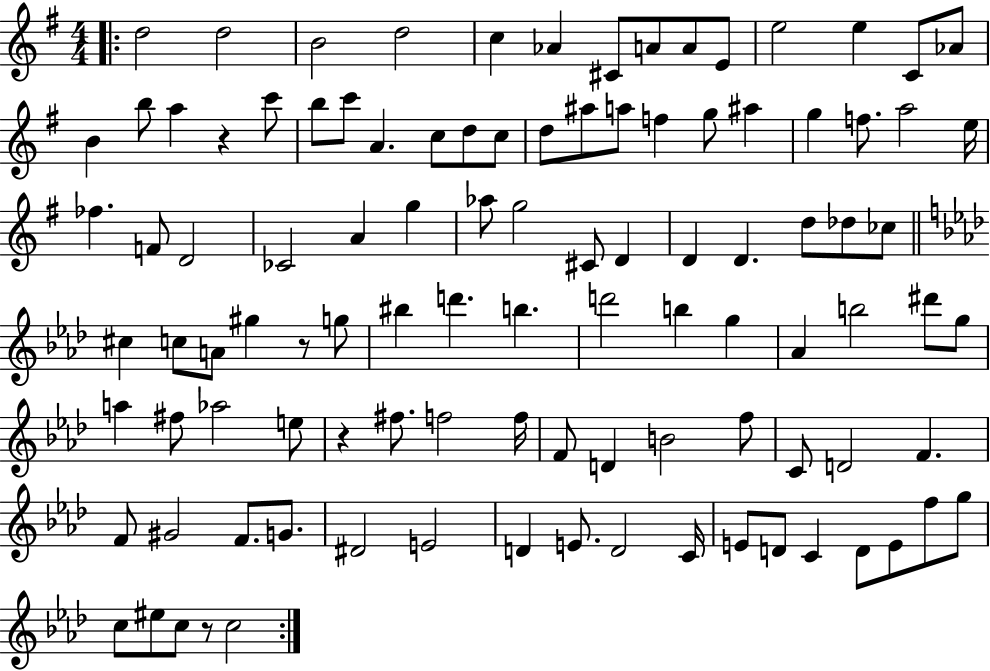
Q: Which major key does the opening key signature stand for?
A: G major